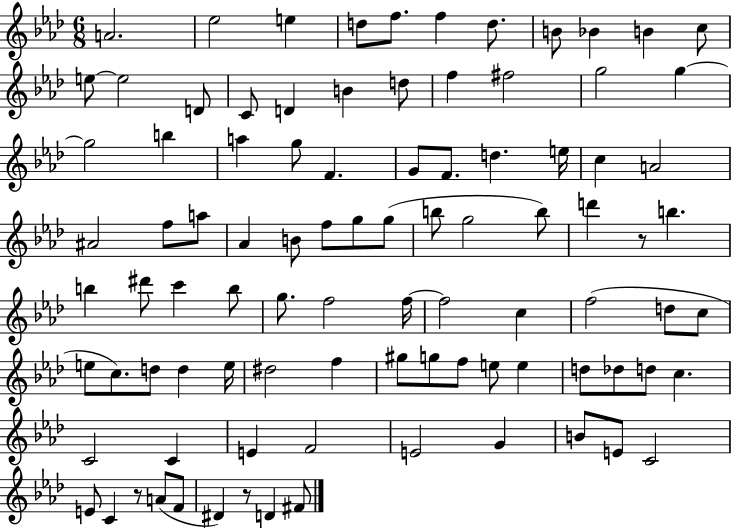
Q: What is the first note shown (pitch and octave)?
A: A4